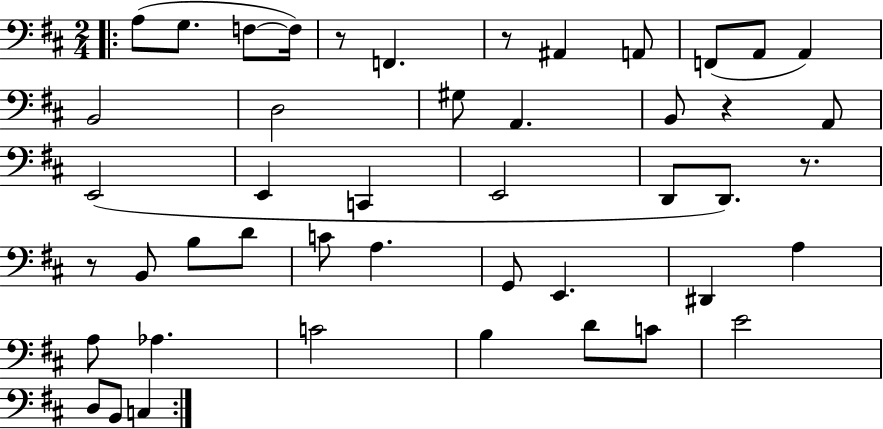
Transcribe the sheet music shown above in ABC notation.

X:1
T:
M:2/4
L:1/8
K:D clef=bass
|: (A, G,3/2 =F,- =F,/2) | z =F,,3 | z ^A,,2 =A,, | (=F,, A,, A,,2) |
B,,4 | D,4 | ^G, A,,3 | B,, z2 A,, |
(E,,4 | E,,2 =C,,2 | E,,4 | D,, D,,3/2) z3/2 |
z B,, B, D | =C A,3 | G,, E,,3 | ^D,,2 A,2 |
A, _A,3 | =C4 | B,2 D =C | E4 |
D, B,, =C,2 :|